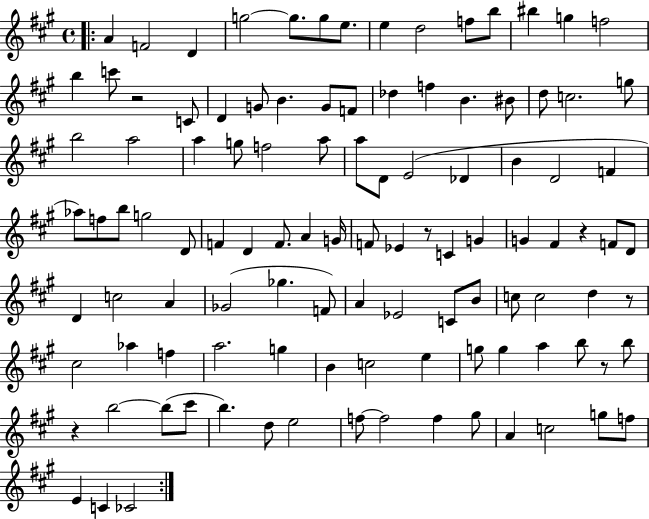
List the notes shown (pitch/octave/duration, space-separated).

A4/q F4/h D4/q G5/h G5/e. G5/e E5/e. E5/q D5/h F5/e B5/e B#5/q G5/q F5/h B5/q C6/e R/h C4/e D4/q G4/e B4/q. G4/e F4/e Db5/q F5/q B4/q. B#4/e D5/e C5/h. G5/e B5/h A5/h A5/q G5/e F5/h A5/e A5/e D4/e E4/h Db4/q B4/q D4/h F4/q Ab5/e F5/e B5/e G5/h D4/e F4/q D4/q F4/e. A4/q G4/s F4/e Eb4/q R/e C4/q G4/q G4/q F#4/q R/q F4/e D4/e D4/q C5/h A4/q Gb4/h Gb5/q. F4/e A4/q Eb4/h C4/e B4/e C5/e C5/h D5/q R/e C#5/h Ab5/q F5/q A5/h. G5/q B4/q C5/h E5/q G5/e G5/q A5/q B5/e R/e B5/e R/q B5/h B5/e C#6/e B5/q. D5/e E5/h F5/e F5/h F5/q G#5/e A4/q C5/h G5/e F5/e E4/q C4/q Cb4/h